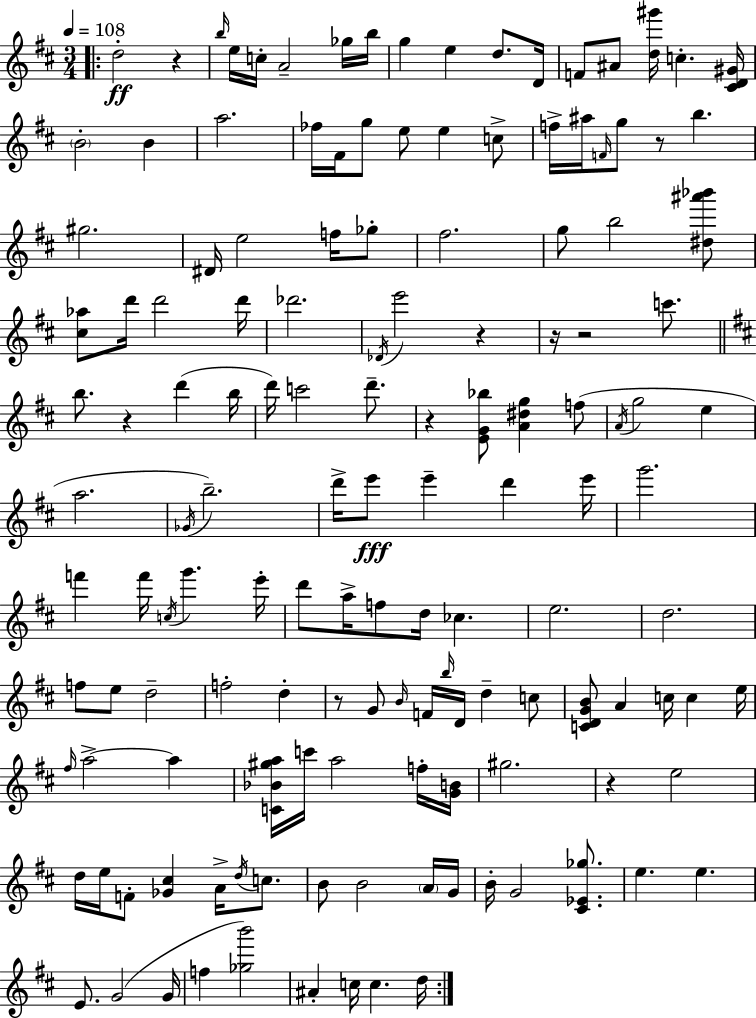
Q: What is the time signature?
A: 3/4